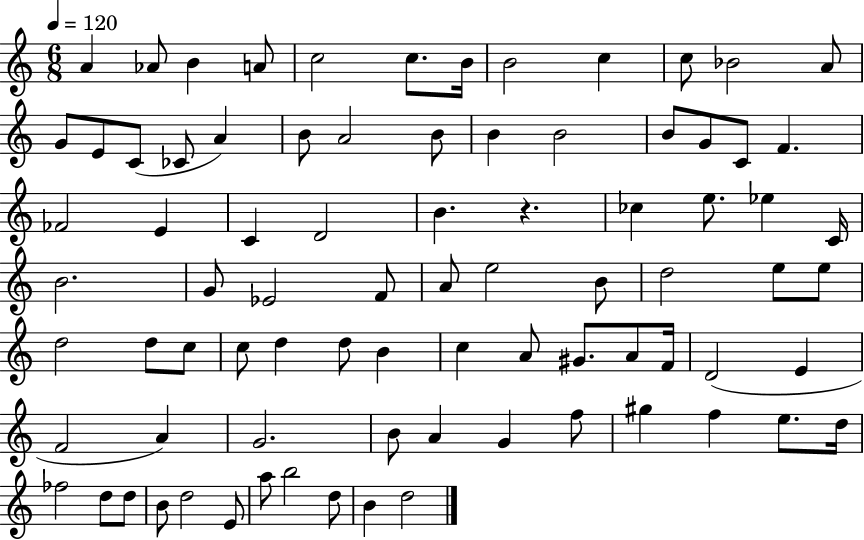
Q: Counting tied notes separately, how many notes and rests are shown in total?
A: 82